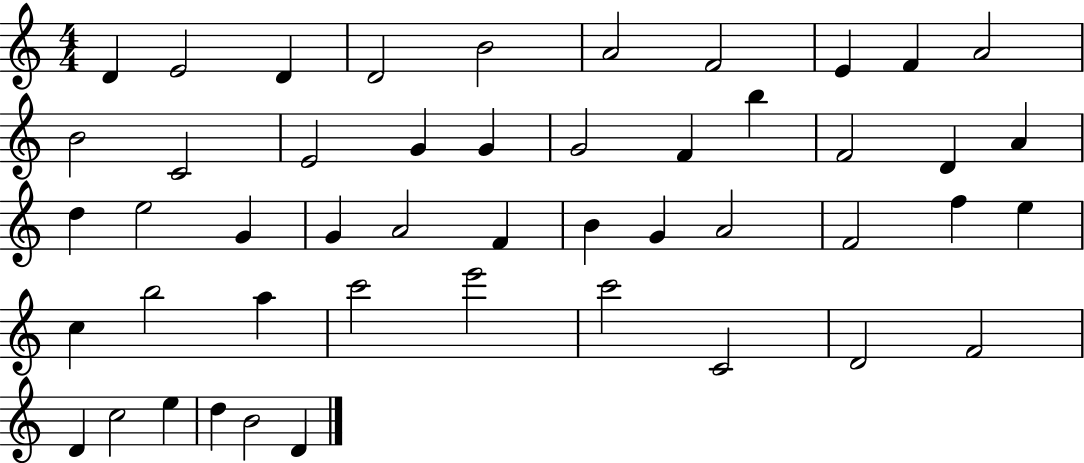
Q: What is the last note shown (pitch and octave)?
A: D4